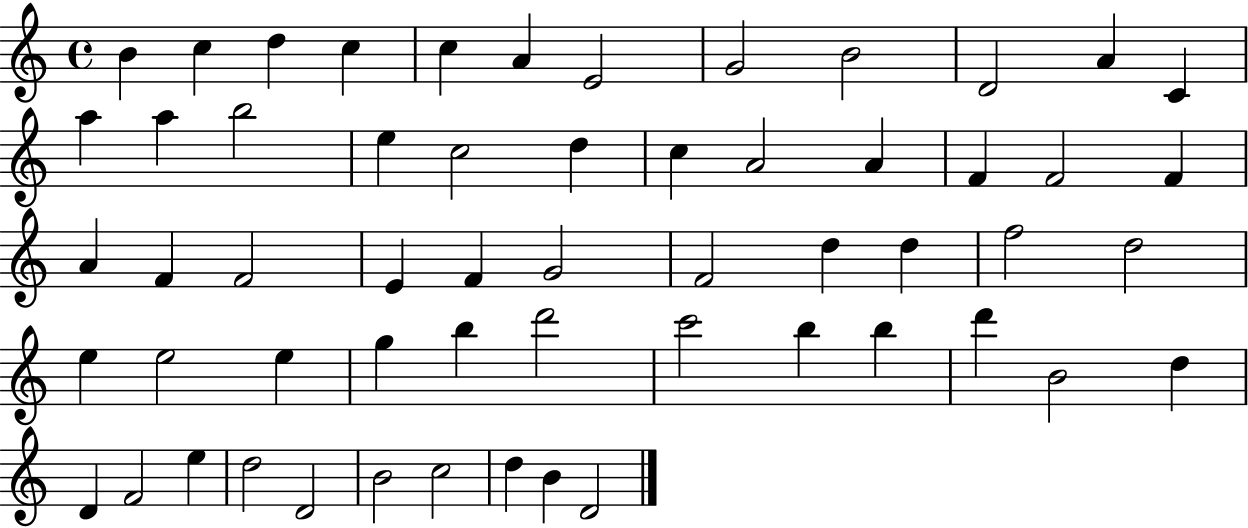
B4/q C5/q D5/q C5/q C5/q A4/q E4/h G4/h B4/h D4/h A4/q C4/q A5/q A5/q B5/h E5/q C5/h D5/q C5/q A4/h A4/q F4/q F4/h F4/q A4/q F4/q F4/h E4/q F4/q G4/h F4/h D5/q D5/q F5/h D5/h E5/q E5/h E5/q G5/q B5/q D6/h C6/h B5/q B5/q D6/q B4/h D5/q D4/q F4/h E5/q D5/h D4/h B4/h C5/h D5/q B4/q D4/h